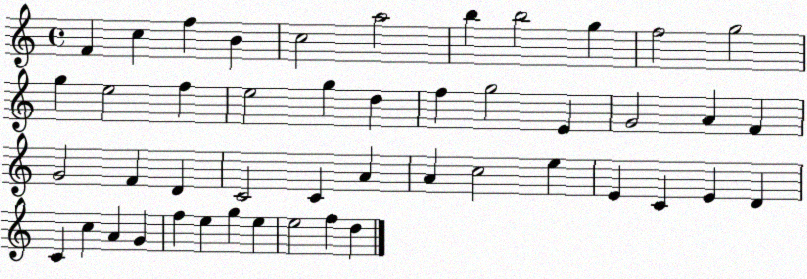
X:1
T:
M:C
L:1/8
K:C
F2 c2 f2 B2 | c4 a4 | b2 b4 g2 | f4 g4 |
g2 e4 f2 | e4 g2 d2 | f2 g4 E2 | G4 A2 F2 |
G4 F2 D2 | C4 C2 A2 | A2 c4 e2 | E2 C2 E2 D2 |
C2 c2 A2 G2 | f2 e2 g2 e2 | e4 f2 d2 |]